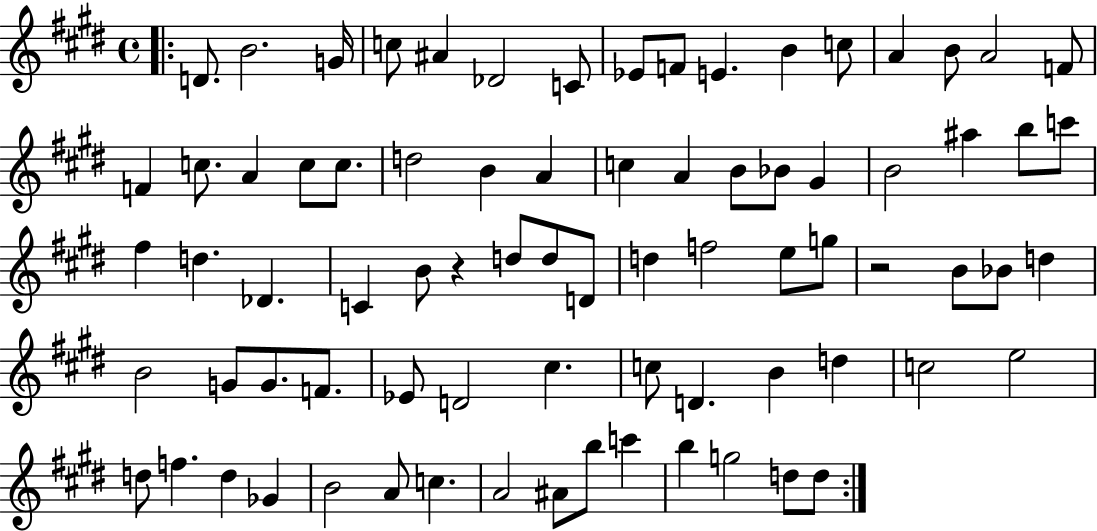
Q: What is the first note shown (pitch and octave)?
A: D4